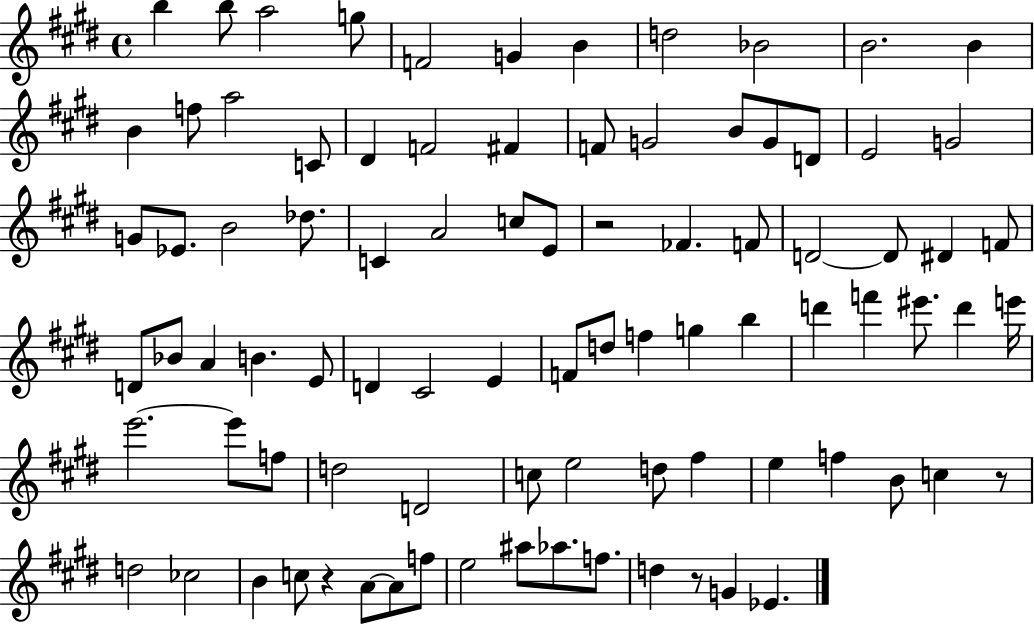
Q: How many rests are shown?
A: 4